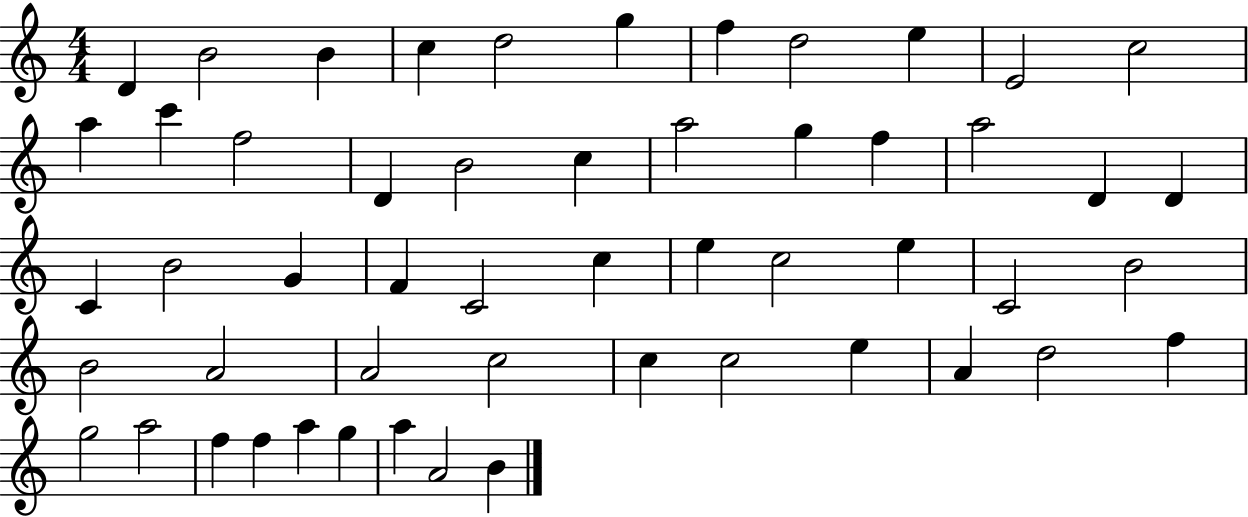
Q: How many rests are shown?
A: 0